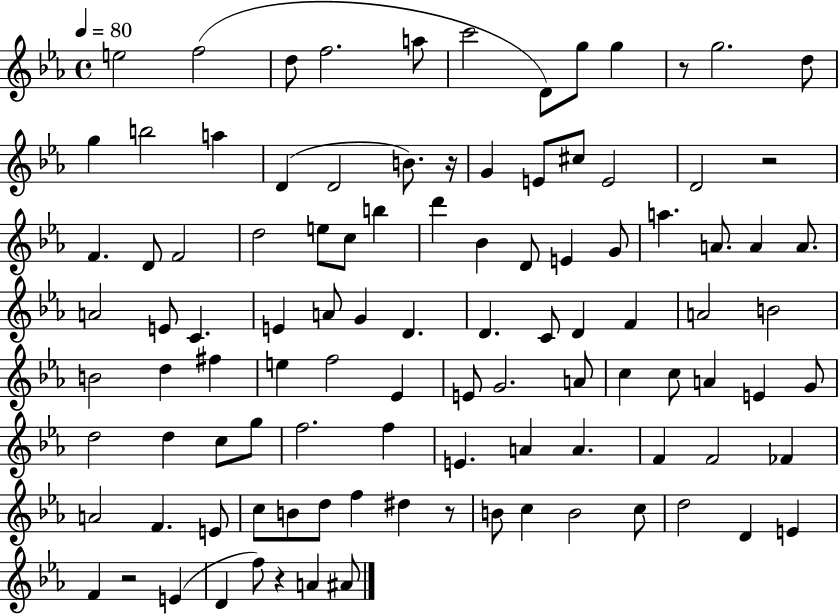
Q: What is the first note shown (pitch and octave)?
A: E5